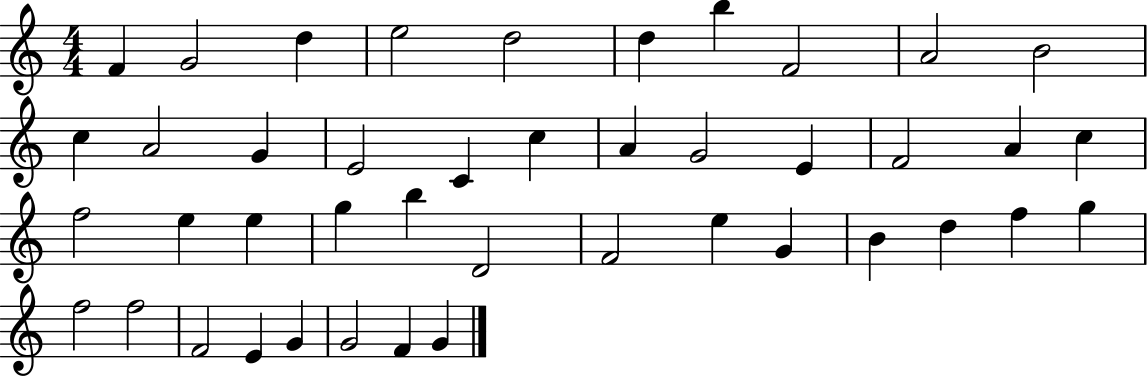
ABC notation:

X:1
T:
M:4/4
L:1/8
K:C
F2 G4 d2 | e4 d4 | d2 b2 F4 | A4 B4 |
c2 A4 G2 | E4 C2 c2 | A2 G4 E2 | F4 A2 c2 |
f4 e2 e2 | g2 b2 D4 | F4 e2 G2 | B2 d2 f2 g2 |
f4 f4 | F4 E2 G2 | G4 F2 G2 |]